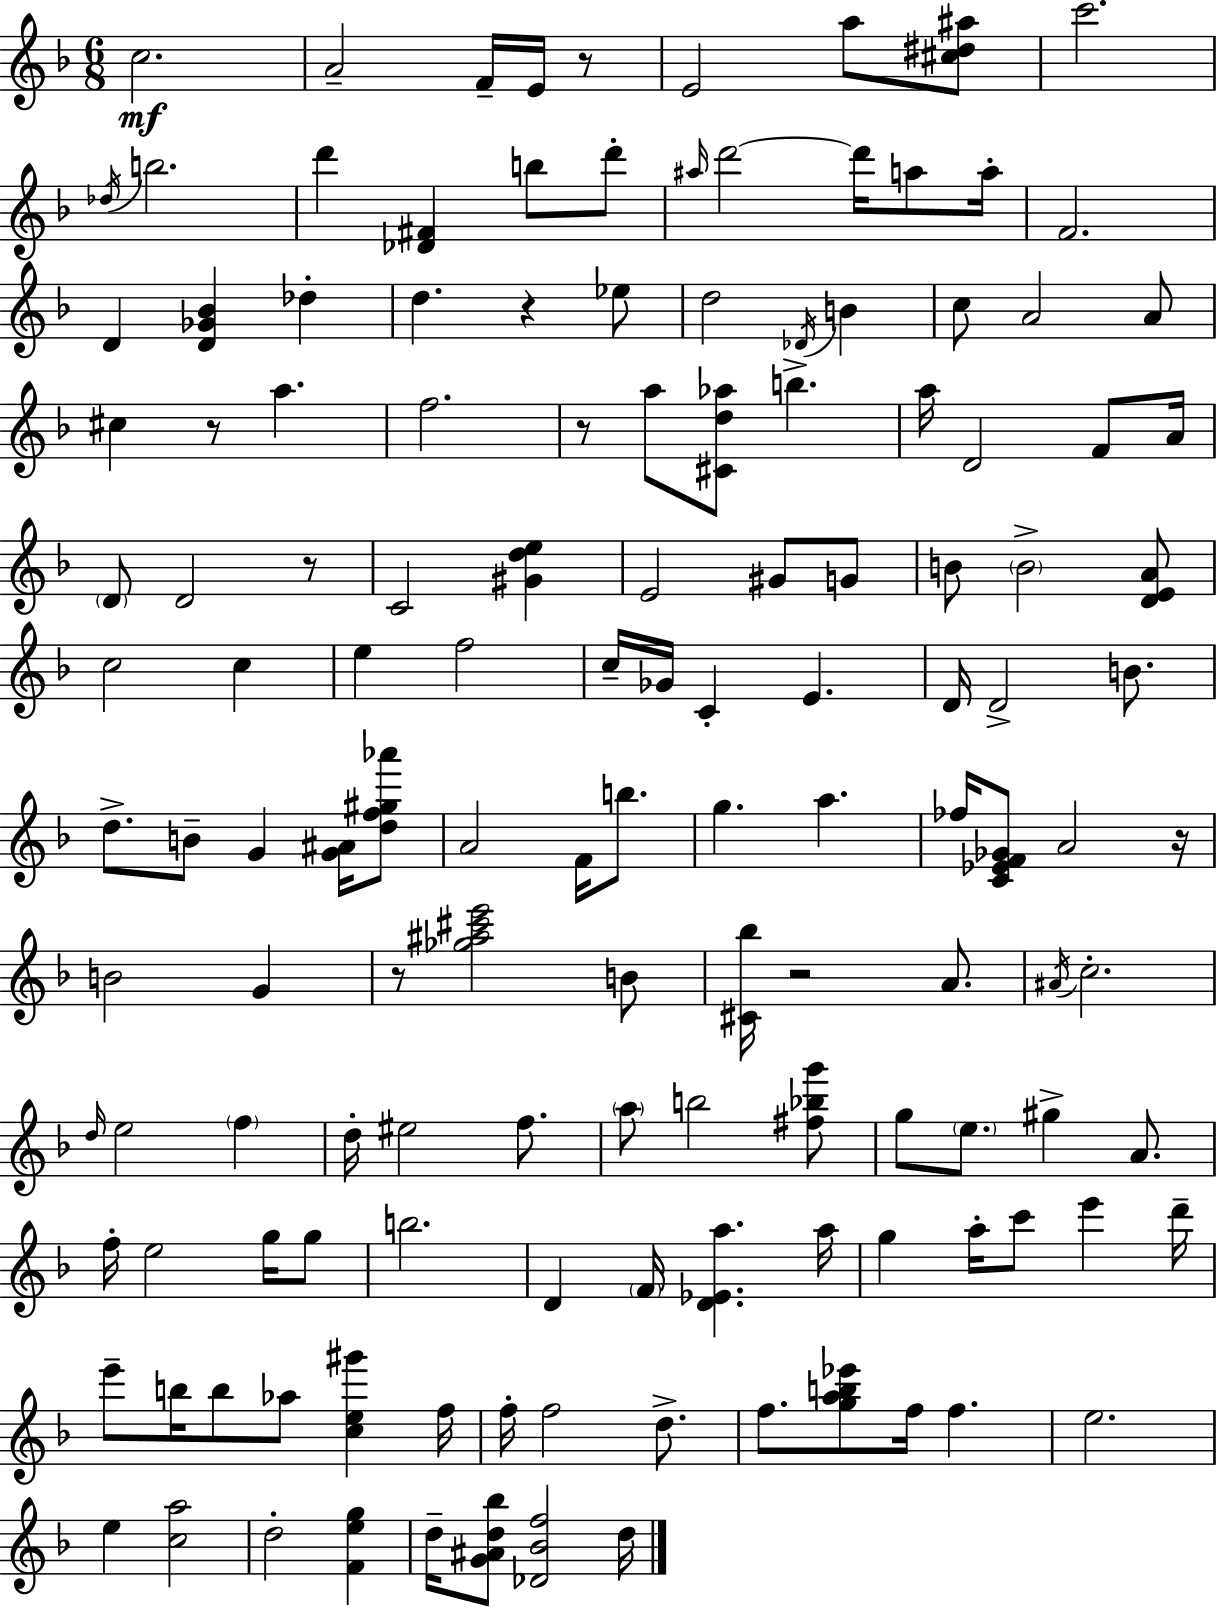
C5/h. A4/h F4/s E4/s R/e E4/h A5/e [C#5,D#5,A#5]/e C6/h. {Db5/s} B5/h. D6/q [Db4,F#4]/q B5/e D6/e {A#5/s} D6/h D6/s A5/e A5/s F4/h. D4/q [D4,Gb4,Bb4]/q Db5/q D5/q. R/q Eb5/e D5/h {Db4/s} B4/q C5/e A4/h A4/e C#5/q R/e A5/q. F5/h. R/e A5/e [C#4,D5,Ab5]/e B5/q. A5/s D4/h F4/e A4/s D4/e D4/h R/e C4/h [G#4,D5,E5]/q E4/h G#4/e G4/e B4/e B4/h [D4,E4,A4]/e C5/h C5/q E5/q F5/h C5/s Gb4/s C4/q E4/q. D4/s D4/h B4/e. D5/e. B4/e G4/q [G4,A#4]/s [D5,F5,G#5,Ab6]/e A4/h F4/s B5/e. G5/q. A5/q. Fb5/s [C4,Eb4,F4,Gb4]/e A4/h R/s B4/h G4/q R/e [Gb5,A#5,C#6,E6]/h B4/e [C#4,Bb5]/s R/h A4/e. {A#4/s} C5/h. {D5/s} E5/h F5/q D5/s E#5/h F5/e. A5/e B5/h [F#5,Bb5,G6]/e G5/e E5/e. G#5/q A4/e. F5/s E5/h G5/s G5/e B5/h. D4/q F4/s [D4,Eb4,A5]/q. A5/s G5/q A5/s C6/e E6/q D6/s E6/e B5/s B5/e Ab5/e [C5,E5,G#6]/q F5/s F5/s F5/h D5/e. F5/e. [G5,A5,B5,Eb6]/e F5/s F5/q. E5/h. E5/q [C5,A5]/h D5/h [F4,E5,G5]/q D5/s [G4,A#4,D5,Bb5]/e [Db4,Bb4,F5]/h D5/s